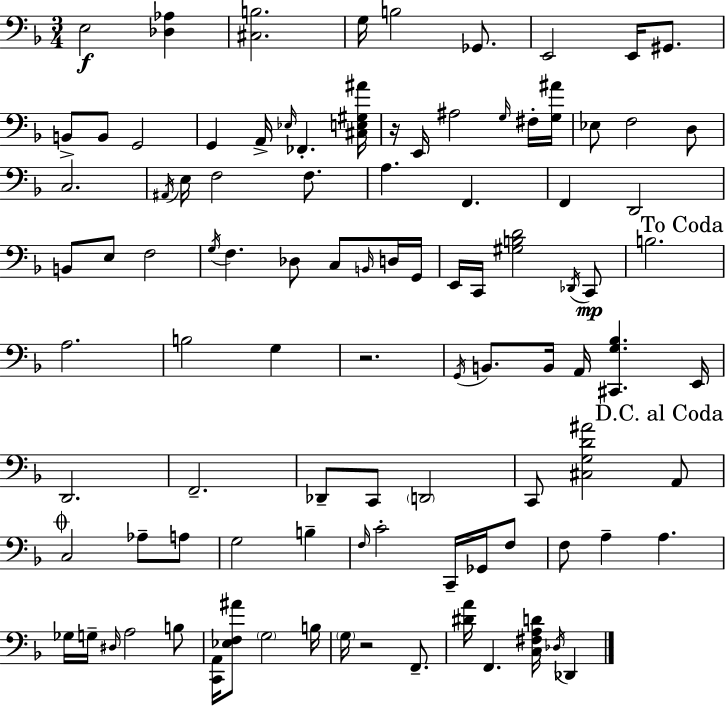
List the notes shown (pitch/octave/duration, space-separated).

E3/h [Db3,Ab3]/q [C#3,B3]/h. G3/s B3/h Gb2/e. E2/h E2/s G#2/e. B2/e B2/e G2/h G2/q A2/s {Eb3/s} Fb2/q. [C#3,E3,G#3,A#4]/s R/s E2/s A#3/h {G3/s} F#3/s [G3,A#4]/s Eb3/e F3/h D3/e C3/h. {A#2/s} E3/s F3/h F3/e. A3/q. F2/q. F2/q D2/h B2/e E3/e F3/h {G3/s} F3/q. Db3/e C3/e {B2/s} D3/s G2/s E2/s C2/s [G#3,B3,D4]/h {Db2/s} C2/e B3/h. A3/h. B3/h G3/q R/h. {G2/s} B2/e. B2/s A2/s [C#2,G3,Bb3]/q. E2/s D2/h. F2/h. Db2/e C2/e D2/h C2/e [C#3,G3,D4,A#4]/h A2/e C3/h Ab3/e A3/e G3/h B3/q {F3/s} C4/h C2/s Gb2/s F3/e F3/e A3/q A3/q. Gb3/s G3/s {D#3/s} A3/h B3/e [C2,A2]/s [Eb3,F3,A#4]/e G3/h B3/s G3/s R/h F2/e. [D#4,A4]/s F2/q. [C3,F#3,A3,D4]/s {Db3/s} Db2/q